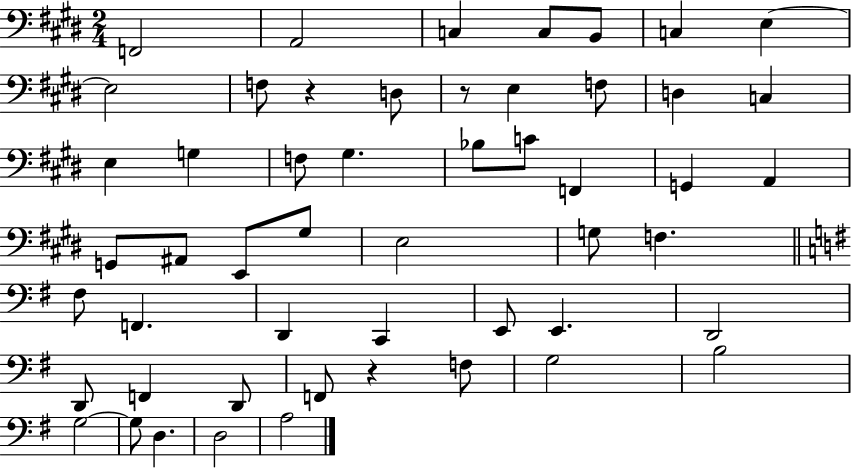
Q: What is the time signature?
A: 2/4